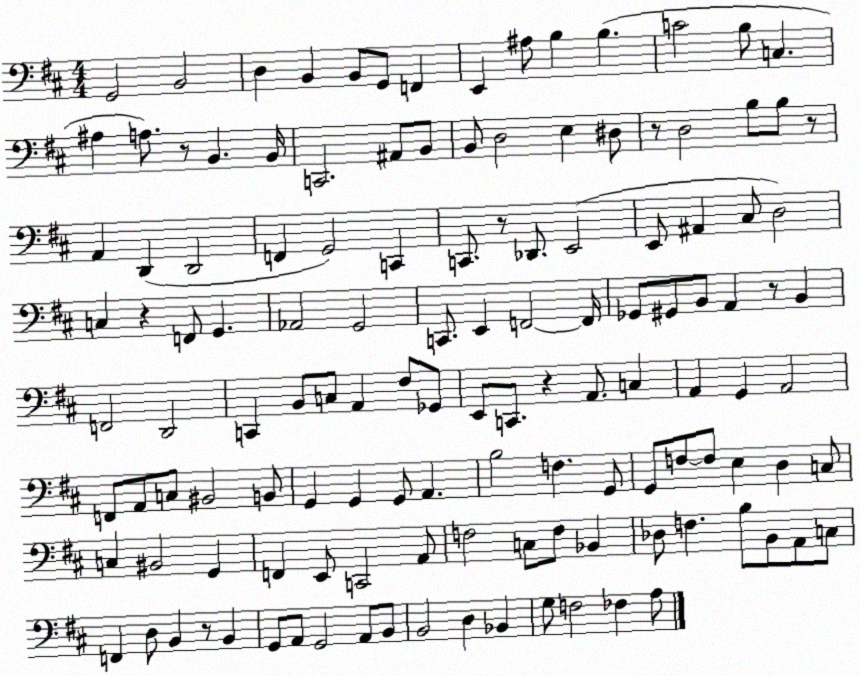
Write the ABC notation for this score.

X:1
T:
M:4/4
L:1/8
K:D clef=bass
G,,4 B,,4 | D,2 B,,2 B,, G,, =F,,2 | E,,2 ^A, B,2 (B,3 | =C4 B, =C,3 |
^A,2 =A,3/2) z B,,3 B,,/2 | =C,,6 ^A,, B,, | B,, D,4 E,2 ^D, | z D,4 B, B, z |
A,,2 (D,,2 D,,4 | =F,,2 G,,4) =C,,2 | =C,,3/2 z _D,,3/2 (E,,4 | E,, ^A,,2 C, D,4) |
=C,2 z2 =F,, G,,3 | _A,,4 G,,4 | =C,,3/2 E,,2 =F,,4- =F,,/2 | _G,, ^G,, B,, A,,2 z B,,2 |
=F,,4 D,,4 | =C,,2 B,, =C, A,,2 F, _G,, | E,, =C,,3/2 z2 A,,3/2 =C,2 | A,,2 G,,2 A,,4 |
=F,, A,, =C, ^B,,4 =B,, | G,,2 G,,2 G,, A,,3 | B,4 =F,3 G,, | G,, =F,- =F, E,2 D,2 =C, |
=C,2 ^B,,4 G,,2 | =F,,2 E,, =C,,4 A,, | =F,4 =C, =F, _B,,2 | _D, =F,3 B, B,, A,, =C, |
=F,,2 D, B,,2 z B,,2 | G,, A,, G,,4 A,, B,, | B,,4 D,2 _B,,2 | G, =F,4 _F,2 A, |]